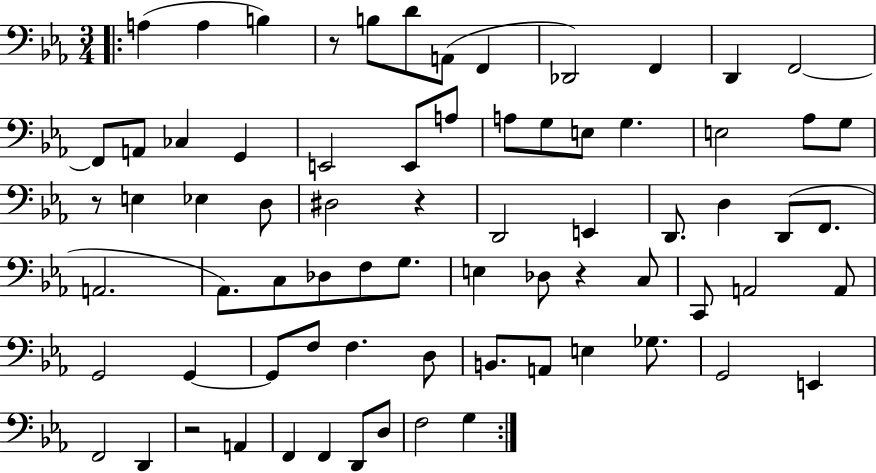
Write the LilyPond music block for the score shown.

{
  \clef bass
  \numericTimeSignature
  \time 3/4
  \key ees \major
  \repeat volta 2 { \bar ".|:" a4( a4 b4) | r8 b8 d'8 a,8( f,4 | des,2) f,4 | d,4 f,2~ | \break f,8 a,8 ces4 g,4 | e,2 e,8 a8 | a8 g8 e8 g4. | e2 aes8 g8 | \break r8 e4 ees4 d8 | dis2 r4 | d,2 e,4 | d,8. d4 d,8( f,8. | \break a,2. | aes,8.) c8 des8 f8 g8. | e4 des8 r4 c8 | c,8 a,2 a,8 | \break g,2 g,4~ | g,8 f8 f4. d8 | b,8. a,8 e4 ges8. | g,2 e,4 | \break f,2 d,4 | r2 a,4 | f,4 f,4 d,8 d8 | f2 g4 | \break }
}